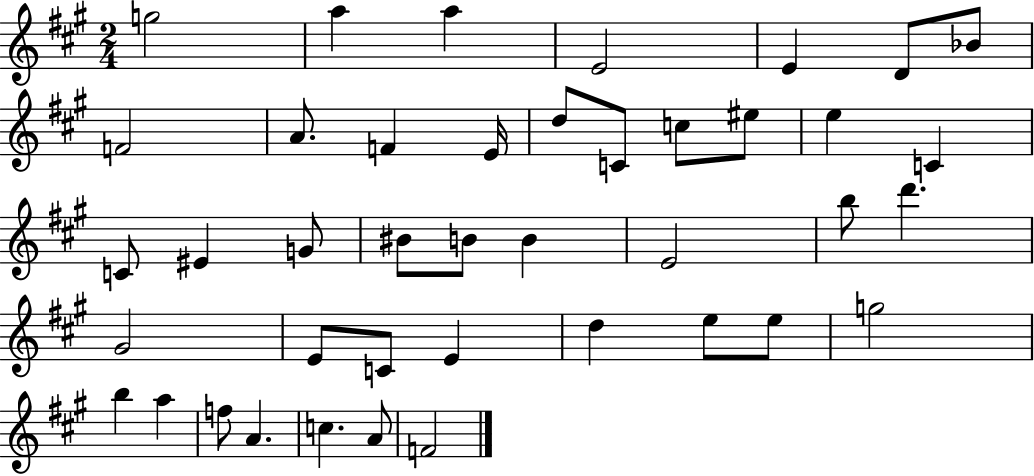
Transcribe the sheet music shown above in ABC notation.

X:1
T:
M:2/4
L:1/8
K:A
=g4 | a2 a2 | E4 | E2 D _B |
=F4 | A3/2 =F2 E/2 | d =C =c ^e | e2 =C2 |
=C ^E2 =G | ^B =B =B2 | E4 | b d'3 |
G4 | E =C E2 | d2 e e | =g4 |
b2 a2 | =f A3 | =c3 A | =F4 |]